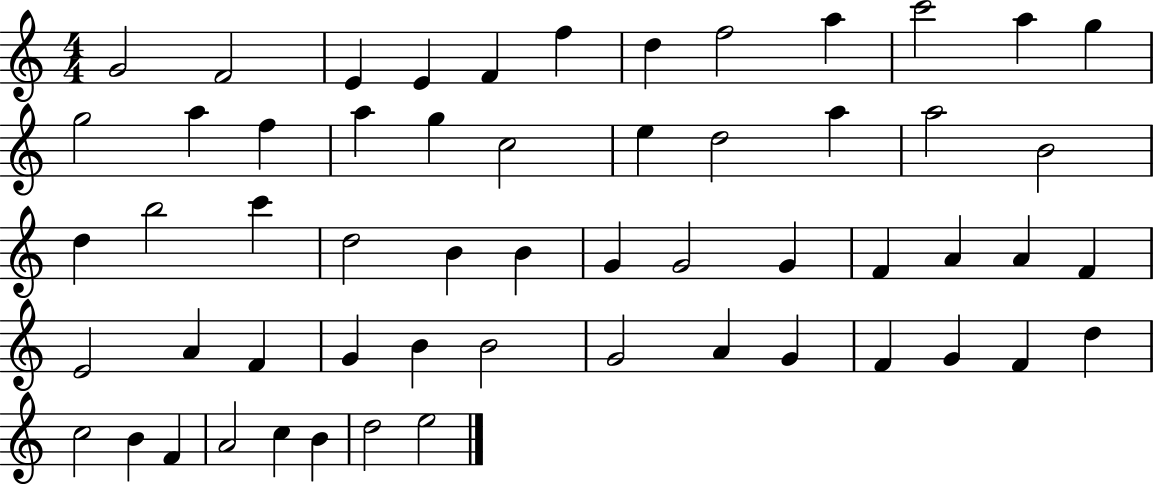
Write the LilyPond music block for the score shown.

{
  \clef treble
  \numericTimeSignature
  \time 4/4
  \key c \major
  g'2 f'2 | e'4 e'4 f'4 f''4 | d''4 f''2 a''4 | c'''2 a''4 g''4 | \break g''2 a''4 f''4 | a''4 g''4 c''2 | e''4 d''2 a''4 | a''2 b'2 | \break d''4 b''2 c'''4 | d''2 b'4 b'4 | g'4 g'2 g'4 | f'4 a'4 a'4 f'4 | \break e'2 a'4 f'4 | g'4 b'4 b'2 | g'2 a'4 g'4 | f'4 g'4 f'4 d''4 | \break c''2 b'4 f'4 | a'2 c''4 b'4 | d''2 e''2 | \bar "|."
}